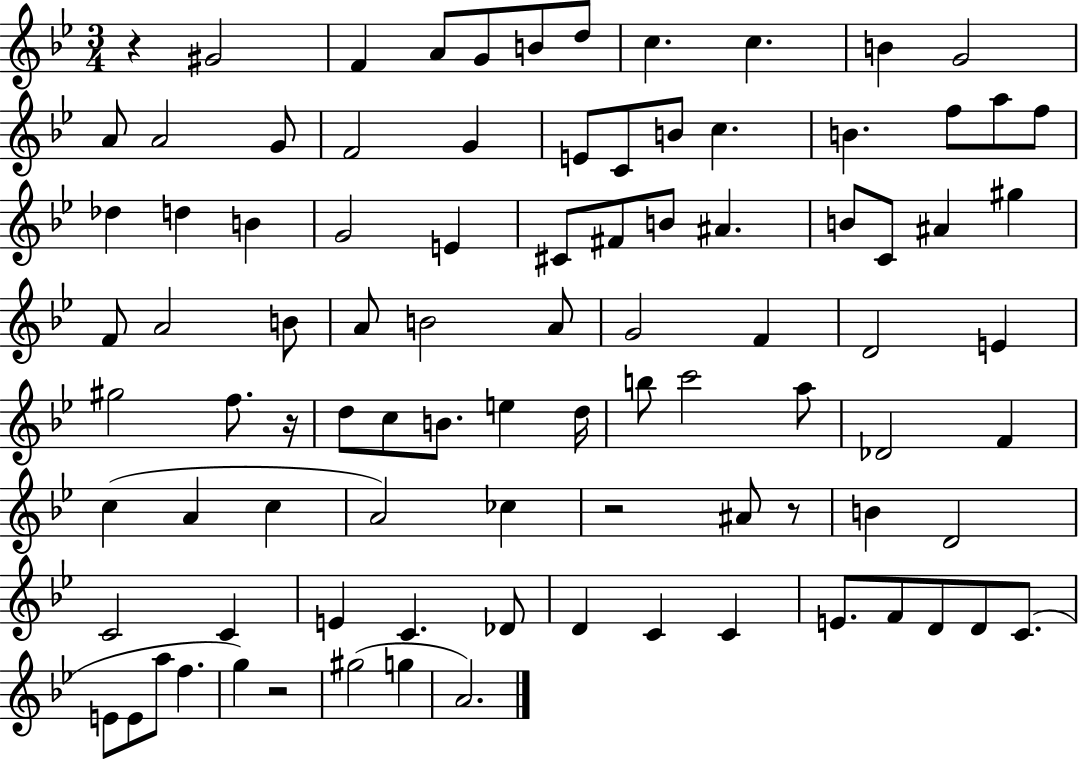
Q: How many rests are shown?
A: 5